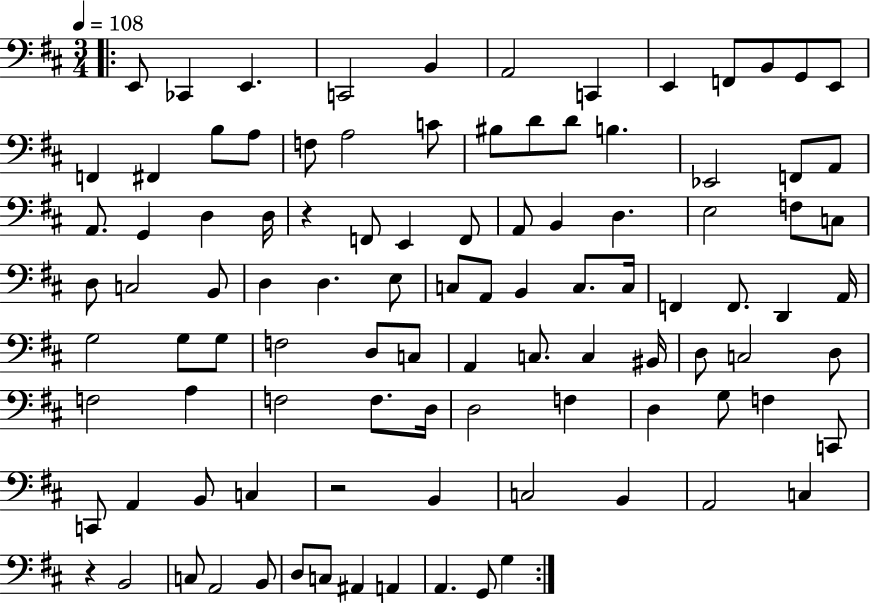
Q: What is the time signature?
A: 3/4